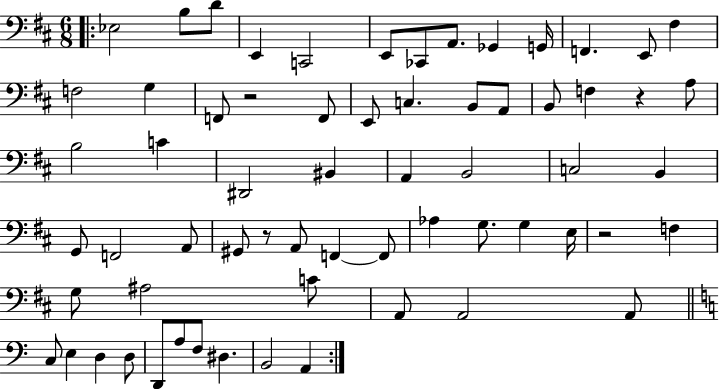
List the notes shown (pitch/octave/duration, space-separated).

Eb3/h B3/e D4/e E2/q C2/h E2/e Cb2/e A2/e. Gb2/q G2/s F2/q. E2/e F#3/q F3/h G3/q F2/e R/h F2/e E2/e C3/q. B2/e A2/e B2/e F3/q R/q A3/e B3/h C4/q D#2/h B#2/q A2/q B2/h C3/h B2/q G2/e F2/h A2/e G#2/e R/e A2/e F2/q F2/e Ab3/q G3/e. G3/q E3/s R/h F3/q G3/e A#3/h C4/e A2/e A2/h A2/e C3/e E3/q D3/q D3/e D2/e A3/e F3/e D#3/q. B2/h A2/q